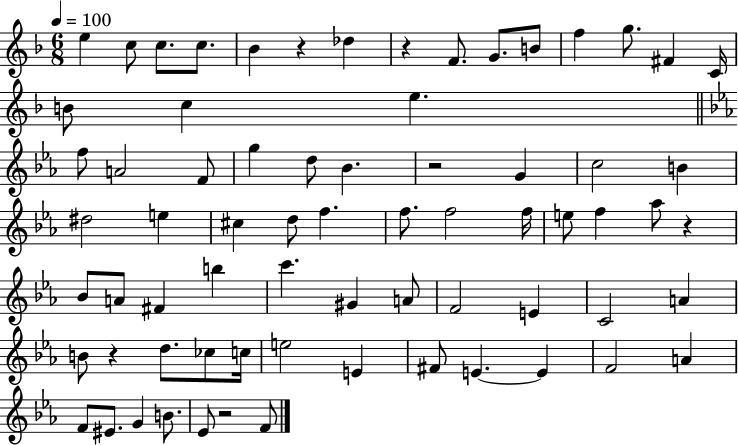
X:1
T:
M:6/8
L:1/8
Q:1/4=100
K:F
e2 c c3/2 c3/2 | B2 z2 _d2 | z2 F3/2 G3/2 =B | f2 g3/2 ^F2 C/2 |
=B c2 e3 ||
K:Cm
f =A4 F | g2 d B3 | z4 G2 | c4 =B2 |
^d4 =e2 | ^c2 d f3 | f3/2 f4 f/2 | =e f2 a z2 |
B =A ^F2 =b2 | c'3 ^G2 =A | F4 =E2 | C4 =A2 |
=B z2 d3/2 _c =c/2 | =e4 =E2 | ^F =E3- =E2 | F4 =A2 |
F ^E3/2 G2 =B3/2 | E z4 F |]